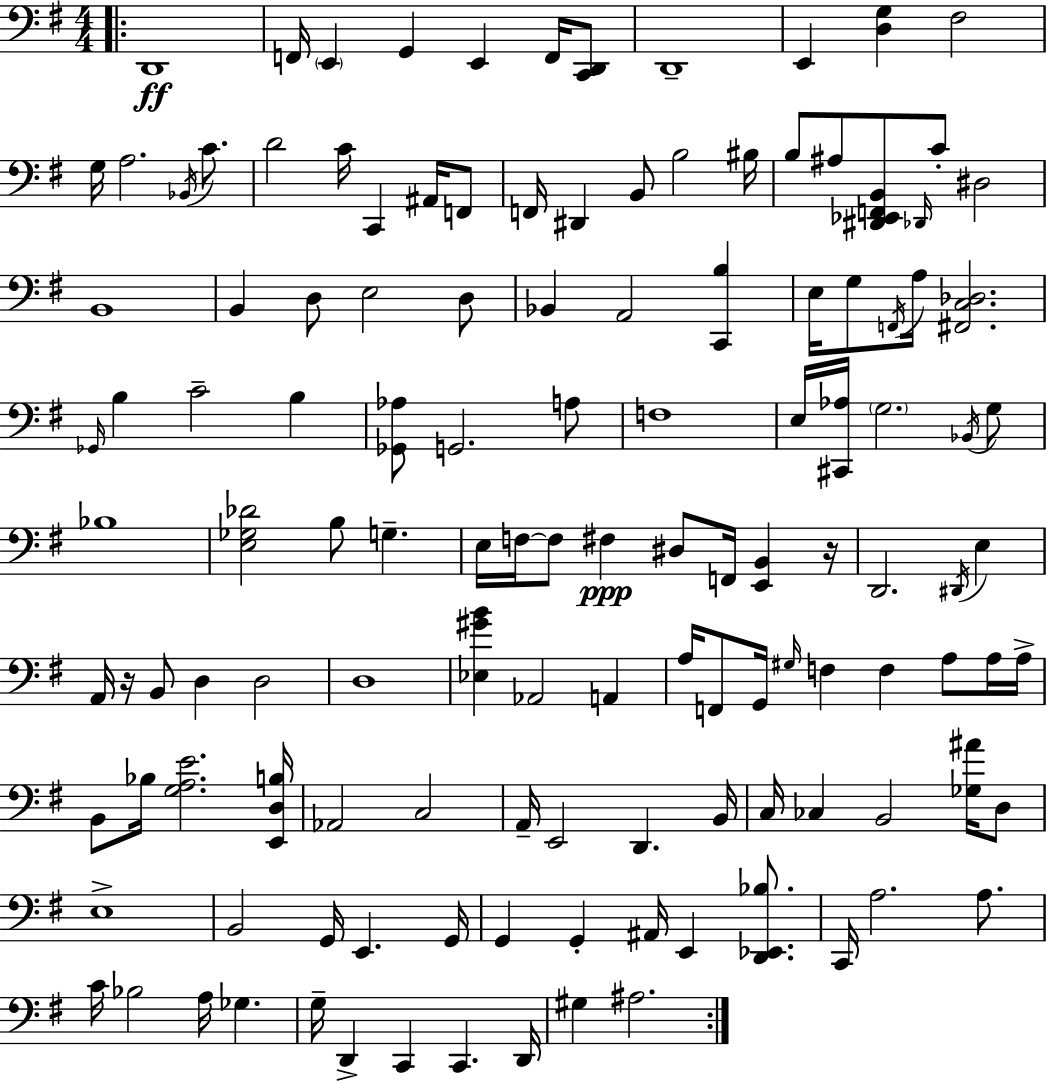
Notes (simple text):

D2/w F2/s E2/q G2/q E2/q F2/s [C2,D2]/e D2/w E2/q [D3,G3]/q F#3/h G3/s A3/h. {Bb2/s} C4/e. D4/h C4/s C2/q A#2/s F2/e F2/s D#2/q B2/e B3/h B#3/s B3/e A#3/e [D#2,Eb2,F2,B2]/e {Db2/s} C4/e D#3/h B2/w B2/q D3/e E3/h D3/e Bb2/q A2/h [C2,B3]/q E3/s G3/e {F2/s} A3/s [F#2,C3,Db3]/h. {Gb2/s} B3/q C4/h B3/q [Gb2,Ab3]/e G2/h. A3/e F3/w E3/s [C#2,Ab3]/s G3/h. {Bb2/s} G3/e Bb3/w [E3,Gb3,Db4]/h B3/e G3/q. E3/s F3/s F3/e F#3/q D#3/e F2/s [E2,B2]/q R/s D2/h. {D#2/s} E3/q A2/s R/s B2/e D3/q D3/h D3/w [Eb3,G#4,B4]/q Ab2/h A2/q A3/s F2/e G2/s {G#3/s} F3/q F3/q A3/e A3/s A3/s B2/e Bb3/s [G3,A3,E4]/h. [E2,D3,B3]/s Ab2/h C3/h A2/s E2/h D2/q. B2/s C3/s Cb3/q B2/h [Gb3,A#4]/s D3/e E3/w B2/h G2/s E2/q. G2/s G2/q G2/q A#2/s E2/q [D2,Eb2,Bb3]/e. C2/s A3/h. A3/e. C4/s Bb3/h A3/s Gb3/q. G3/s D2/q C2/q C2/q. D2/s G#3/q A#3/h.